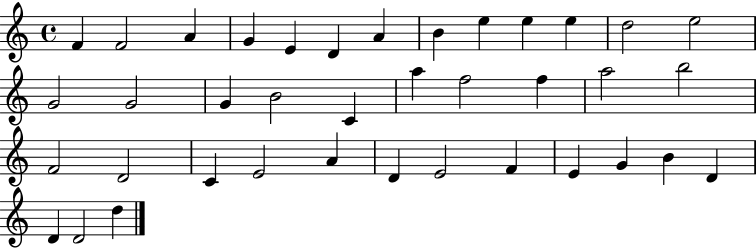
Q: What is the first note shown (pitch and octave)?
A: F4